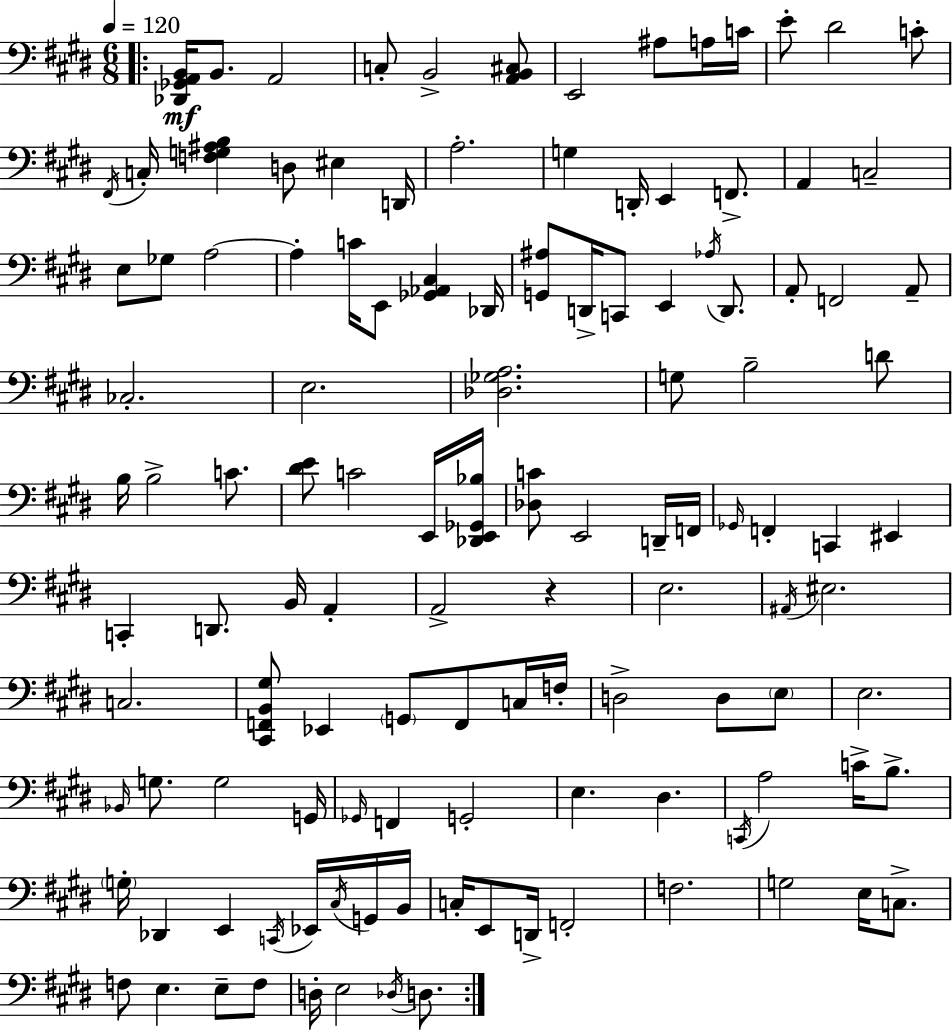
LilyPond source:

{
  \clef bass
  \numericTimeSignature
  \time 6/8
  \key e \major
  \tempo 4 = 120
  \repeat volta 2 { \bar ".|:" <des, ges, a, b,>16\mf b,8. a,2 | c8-. b,2-> <a, b, cis>8 | e,2 ais8 a16 c'16 | e'8-. dis'2 c'8-. | \break \acciaccatura { fis,16 } c16-. <f g ais b>4 d8 eis4 d,16 | a2.-. | g4 d,16-. e,4 f,8.-> | a,4 c2-- | \break e8 ges8 a2~ | a4-. c'16 e,8 <ges, aes, cis>4 des,16 | <g, ais>8 d,16-> c,8 e,4 \acciaccatura { aes16 } d,8. | a,8-. f,2 a,8-- | \break ces2.-. | e2. | <des ges a>2. | g8 b2-- d'8 | \break b16 b2-> c'8. | <dis' e'>8 c'2 e,16 <des, e, ges, bes>16 | <des c'>8 e,2 d,16-- f,16 | \grace { ges,16 } f,4-. c,4 eis,4 | \break c,4-. d,8. b,16 a,4-. | a,2-> r4 | e2. | \acciaccatura { ais,16 } eis2. | \break c2. | <cis, f, b, gis>8 ees,4 \parenthesize g,8 f,8 c16 f16-. | d2-> d8 \parenthesize e8 | e2. | \break \grace { bes,16 } g8. g2 g,16 | \grace { ges,16 } f,4 g,2-. | e4. dis4. | \acciaccatura { c,16 } a2 c'16-> b8.-> | \break \parenthesize g16-. des,4 e,4 \acciaccatura { c,16 } ees,16 \acciaccatura { cis16 } g,16 b,16 | c16-. e,8 d,16-> f,2-. | f2. | g2 e16 c8.-> | \break f8 e4. e8-- f8 | d16-. e2 \acciaccatura { des16 } d8. | }
}